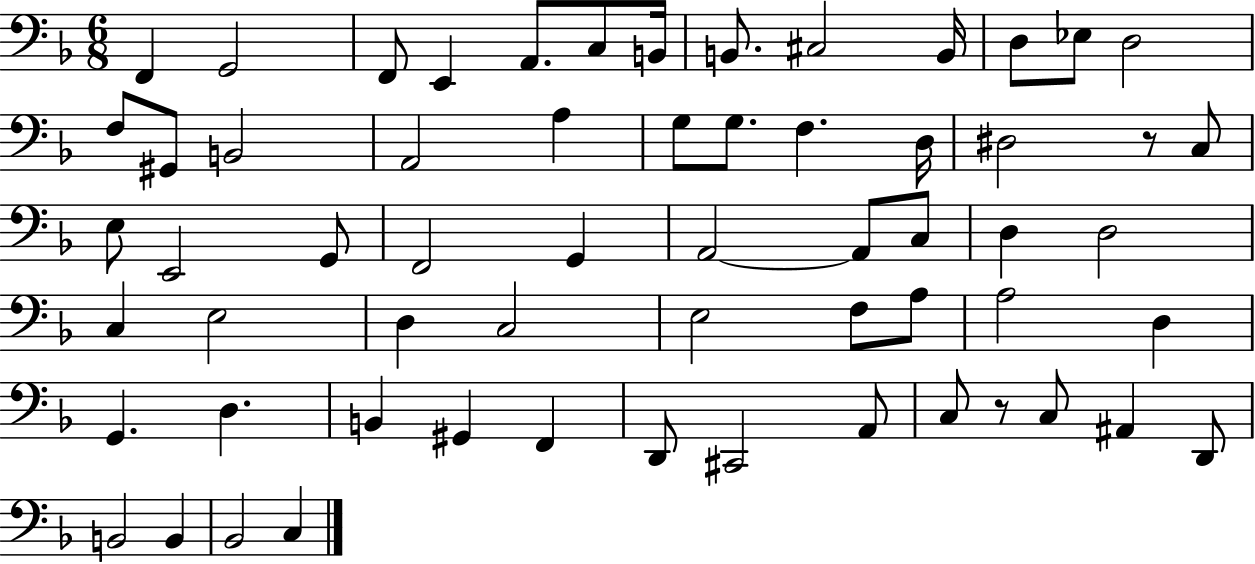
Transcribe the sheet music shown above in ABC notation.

X:1
T:
M:6/8
L:1/8
K:F clef=bass
F,,2 G,,4 | F,, E,,2 A,,3/2 C, =B,,/2 | =B,,3/2 ^C,4 =B,,/2 | D, _E, D,4 |
F, ^G,, =B,,4 | A,,4 A,2 | G, G,3/2 F,3 D,/2 | ^D,4 z C, |
E, E,,4 G,, | F,,4 G,,2 | A,,4- A,, C, | D,2 D,4 |
C,2 E,4 | D,2 C,4 | E,4 F, A, | A,4 D,2 |
G,,3 D,3 | =B,,2 ^G,,2 F,,2 | D,, ^C,,4 A,, | C, z C, ^A,,2 D,, |
=B,,4 =B,,2 | B,,4 C,2 |]